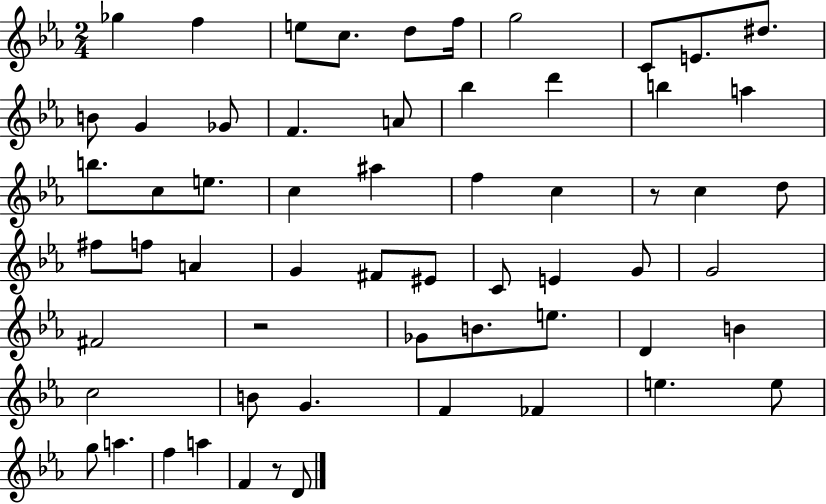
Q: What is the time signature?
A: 2/4